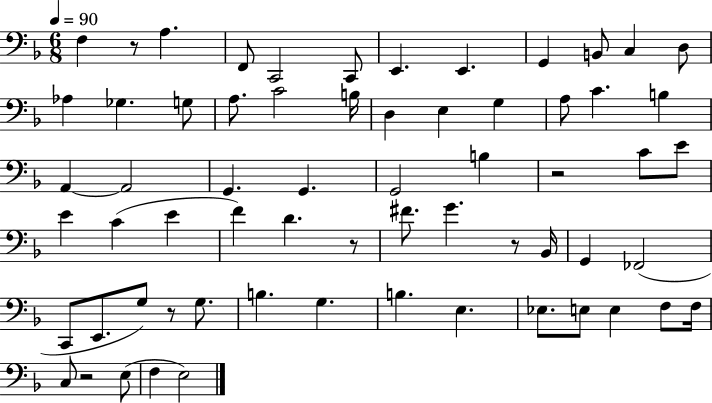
{
  \clef bass
  \numericTimeSignature
  \time 6/8
  \key f \major
  \tempo 4 = 90
  f4 r8 a4. | f,8 c,2 c,8 | e,4. e,4. | g,4 b,8 c4 d8 | \break aes4 ges4. g8 | a8. c'2 b16 | d4 e4 g4 | a8 c'4. b4 | \break a,4~ a,2 | g,4. g,4. | g,2 b4 | r2 c'8 e'8 | \break e'4 c'4( e'4 | f'4) d'4. r8 | fis'8. g'4. r8 bes,16 | g,4 fes,2( | \break c,8 e,8. g8) r8 g8. | b4. g4. | b4. e4. | ees8. e8 e4 f8 f16 | \break c8 r2 e8( | f4 e2) | \bar "|."
}